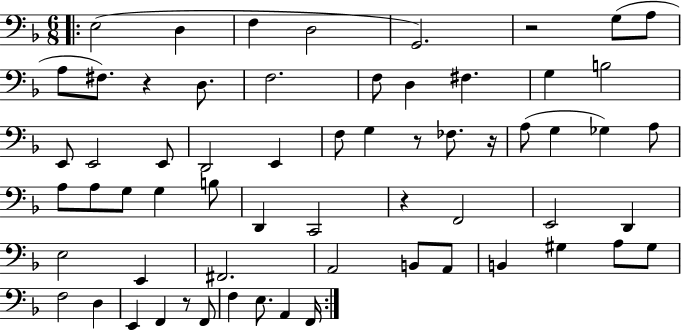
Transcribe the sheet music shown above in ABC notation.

X:1
T:
M:6/8
L:1/8
K:F clef=bass
|: (E,4 D,2 | F,2 D,4 | G,,6) | z4 (G, A, |
A, ^F,3/2) z2 D,3/2 | F,6 | F, D,2 ^F,3 | G,2 =B,4 |
E,, E,,4 E,, | D,,4 E,,2 | F, G,2 z _F,3/2 z/2 | (A, G,2 _G,2) A, |
A, A, G, G,2 =B, | D,,2 C,,4 | z2 F,,4 | E,,4 D,,2 |
E,4 E,,2 | ^F,,6 | A,,4 =B,, A,, | =B,,2 ^G,2 A, ^G, |
F,4 D,2 | E,,2 F,,2 z F,, | F,2 E,3/2 A,,2 F,,/2 :|